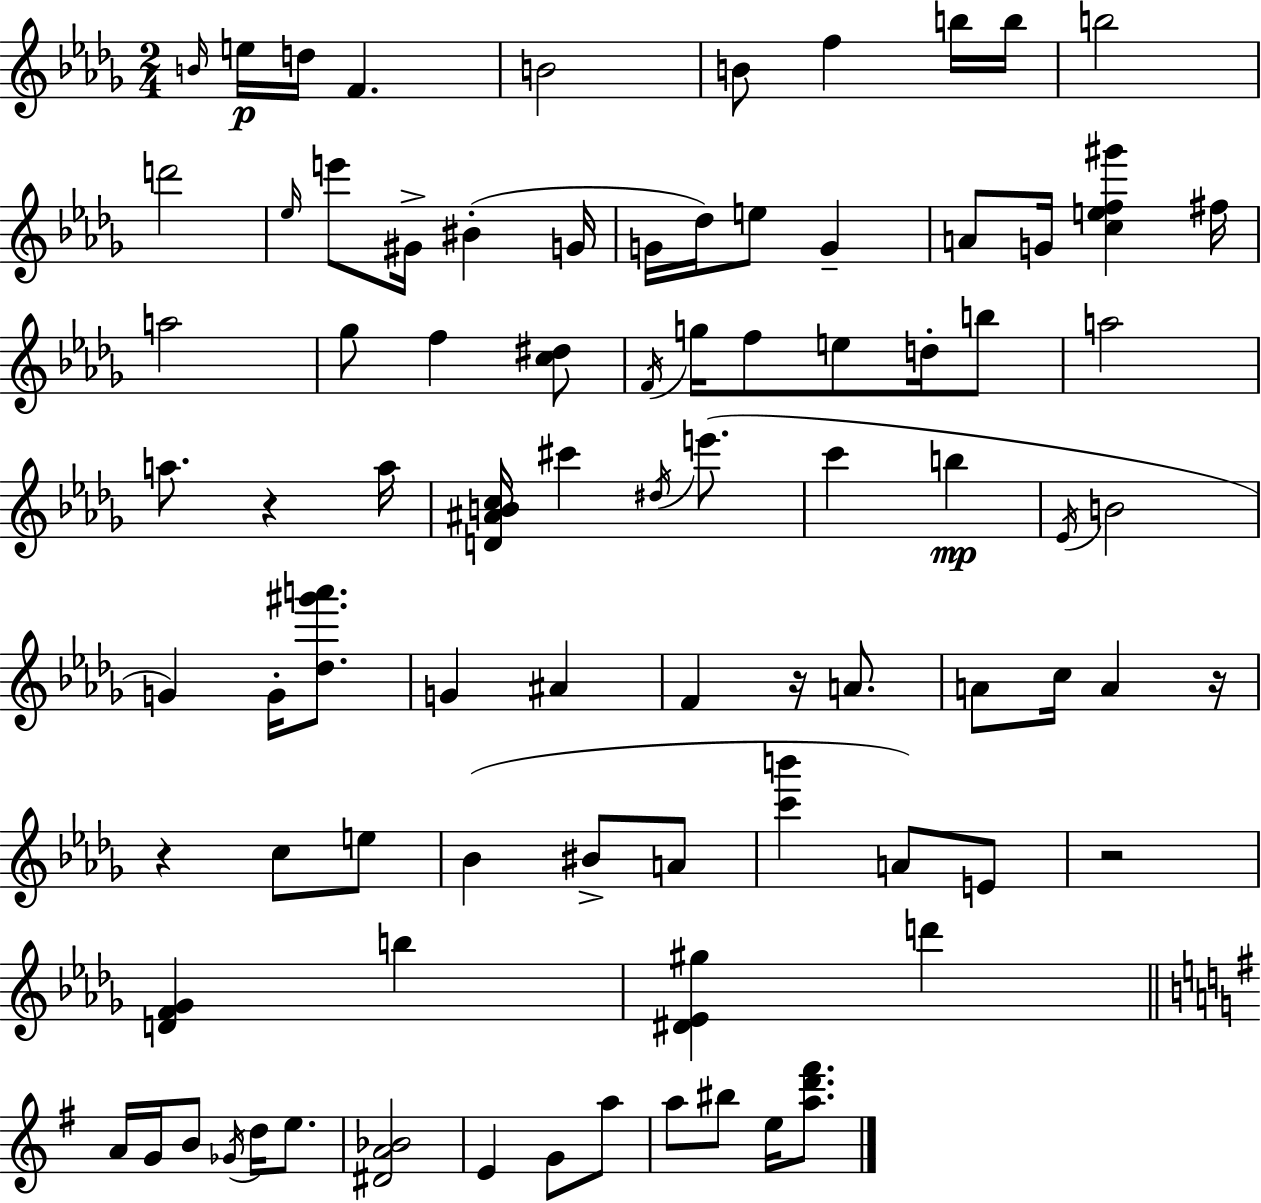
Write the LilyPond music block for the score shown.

{
  \clef treble
  \numericTimeSignature
  \time 2/4
  \key bes \minor
  \grace { b'16 }\p e''16 d''16 f'4. | b'2 | b'8 f''4 b''16 b''16 | b''2 | \break d'''2 | \grace { ees''16 } e'''8 gis'16-> bis'4-.( g'16 | g'16 des''16) e''8 g'4-- | a'8 g'16 <c'' e'' f'' gis'''>4 fis''16 | \break a''2 | ges''8 f''4 <c'' dis''>8 | \acciaccatura { f'16 } g''16 f''8 e''8 d''16-. b''8 | a''2 | \break a''8. r4 a''16 | <d' ais' b' c''>16 cis'''4 \acciaccatura { dis''16 } e'''8.( | c'''4 b''4\mp | \acciaccatura { ees'16 } b'2 | \break g'4) g'16-. <des'' gis''' a'''>8. | g'4 ais'4 | f'4 r16 a'8. | a'8 c''16 a'4 r16 | \break r4 c''8 e''8 | bes'4( bis'8-> a'8 | <c''' b'''>4 a'8) e'8 | r2 | \break <d' f' ges'>4 b''4 | <dis' ees' gis''>4 d'''4 | \bar "||" \break \key e \minor a'16 g'16 b'8 \acciaccatura { ges'16 } d''16 e''8. | <dis' a' bes'>2 | e'4 g'8 a''8 | a''8 bis''8 e''16 <a'' d''' fis'''>8. | \break \bar "|."
}